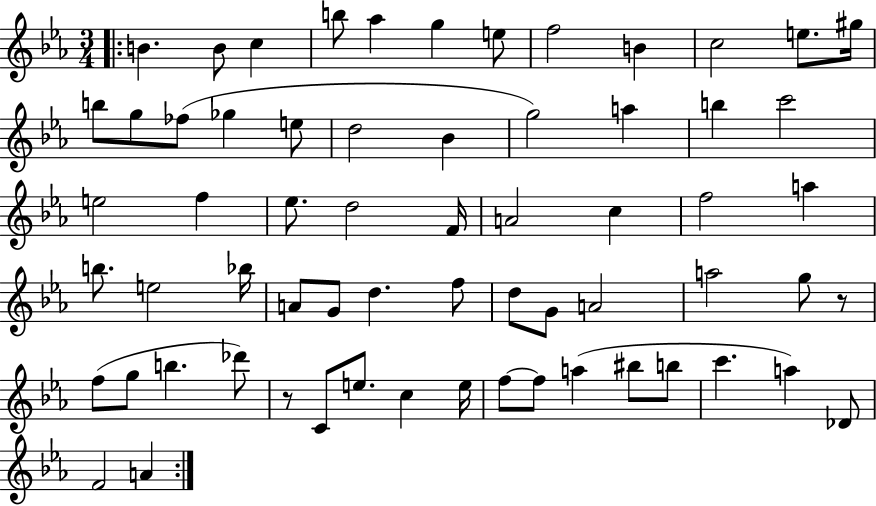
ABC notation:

X:1
T:
M:3/4
L:1/8
K:Eb
|: =B3 =B c2 | =b a2 g2 =e | f4 =B2 | c4 =e3/2 ^g/2 |
=b g (_f _g2 =e | d4 B2 | g4) =a2 | =b2 c'4 |
=e4 f2 | e3/2 d4 F/2 | =A4 c2 | f4 =a2 |
=b3/2 =e4 _b/2 | =A G d3 f | d G =A4 | =a4 g z |
(f g =b3 _d') | z C =e3/2 c2 =e/2 | f- f (=a2 ^b =b | c'3 =a2) _D |
F4 =A2 :|